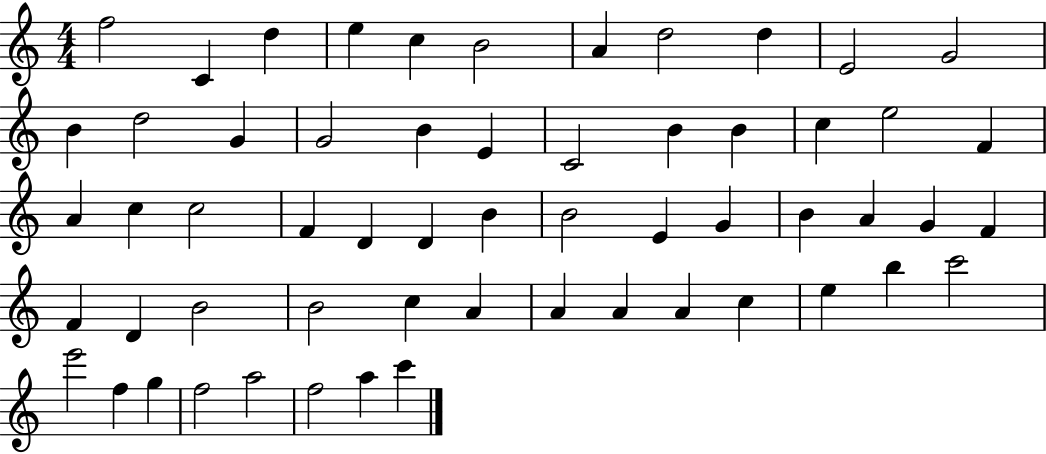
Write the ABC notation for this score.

X:1
T:
M:4/4
L:1/8
K:C
f4 C2 d2 | e2 c2 B4 | A2 d4 d2 | E4 G4 |
B2 d4 G2 | G4 B2 E2 | C4 B2 B2 | c2 e4 F2 |
A2 c2 c4 | F2 D2 D2 B2 | B4 E2 G2 | B2 A2 G2 F2 |
F2 D2 B4 | B4 c2 A2 | A2 A2 A2 c2 | e2 b2 c'4 |
e'4 f2 g2 | f4 a4 | f4 a2 c'2 |]